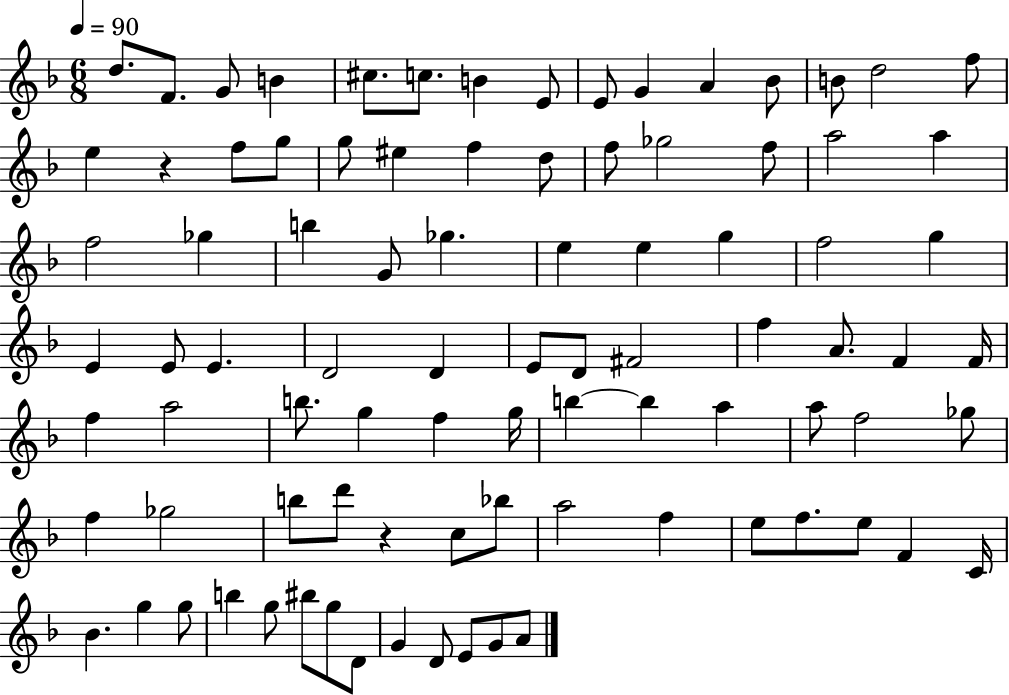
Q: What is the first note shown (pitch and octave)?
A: D5